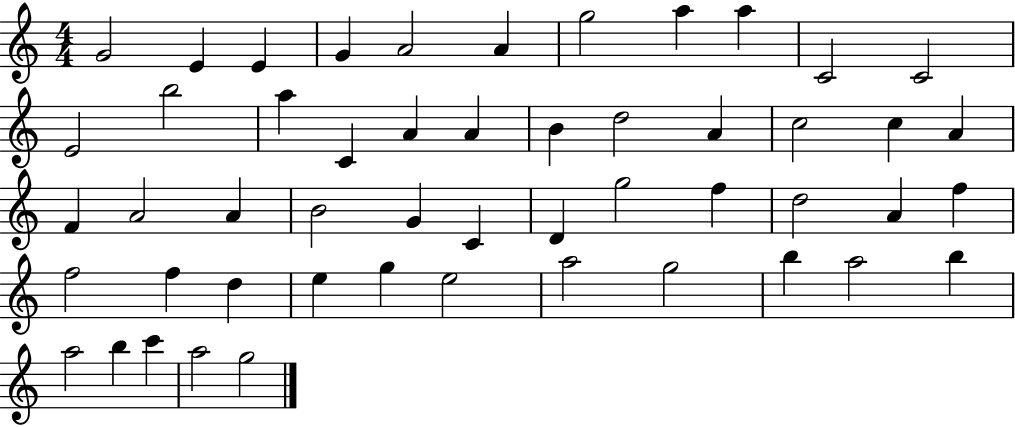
X:1
T:
M:4/4
L:1/8
K:C
G4 E2 E2 | G2 A4 A2 | g4 a2 a2 | C4 C4 |
E4 b4 | a2 C2 A2 A2 | B2 d4 A2 | c4 c2 A2 |
F2 A4 A2 | B4 G2 C2 | D2 g4 f2 | d4 A2 f2 |
f4 f2 d2 | e2 g2 e4 | a4 g4 | b2 a4 b2 |
a4 b2 c'2 | a4 g4 |]